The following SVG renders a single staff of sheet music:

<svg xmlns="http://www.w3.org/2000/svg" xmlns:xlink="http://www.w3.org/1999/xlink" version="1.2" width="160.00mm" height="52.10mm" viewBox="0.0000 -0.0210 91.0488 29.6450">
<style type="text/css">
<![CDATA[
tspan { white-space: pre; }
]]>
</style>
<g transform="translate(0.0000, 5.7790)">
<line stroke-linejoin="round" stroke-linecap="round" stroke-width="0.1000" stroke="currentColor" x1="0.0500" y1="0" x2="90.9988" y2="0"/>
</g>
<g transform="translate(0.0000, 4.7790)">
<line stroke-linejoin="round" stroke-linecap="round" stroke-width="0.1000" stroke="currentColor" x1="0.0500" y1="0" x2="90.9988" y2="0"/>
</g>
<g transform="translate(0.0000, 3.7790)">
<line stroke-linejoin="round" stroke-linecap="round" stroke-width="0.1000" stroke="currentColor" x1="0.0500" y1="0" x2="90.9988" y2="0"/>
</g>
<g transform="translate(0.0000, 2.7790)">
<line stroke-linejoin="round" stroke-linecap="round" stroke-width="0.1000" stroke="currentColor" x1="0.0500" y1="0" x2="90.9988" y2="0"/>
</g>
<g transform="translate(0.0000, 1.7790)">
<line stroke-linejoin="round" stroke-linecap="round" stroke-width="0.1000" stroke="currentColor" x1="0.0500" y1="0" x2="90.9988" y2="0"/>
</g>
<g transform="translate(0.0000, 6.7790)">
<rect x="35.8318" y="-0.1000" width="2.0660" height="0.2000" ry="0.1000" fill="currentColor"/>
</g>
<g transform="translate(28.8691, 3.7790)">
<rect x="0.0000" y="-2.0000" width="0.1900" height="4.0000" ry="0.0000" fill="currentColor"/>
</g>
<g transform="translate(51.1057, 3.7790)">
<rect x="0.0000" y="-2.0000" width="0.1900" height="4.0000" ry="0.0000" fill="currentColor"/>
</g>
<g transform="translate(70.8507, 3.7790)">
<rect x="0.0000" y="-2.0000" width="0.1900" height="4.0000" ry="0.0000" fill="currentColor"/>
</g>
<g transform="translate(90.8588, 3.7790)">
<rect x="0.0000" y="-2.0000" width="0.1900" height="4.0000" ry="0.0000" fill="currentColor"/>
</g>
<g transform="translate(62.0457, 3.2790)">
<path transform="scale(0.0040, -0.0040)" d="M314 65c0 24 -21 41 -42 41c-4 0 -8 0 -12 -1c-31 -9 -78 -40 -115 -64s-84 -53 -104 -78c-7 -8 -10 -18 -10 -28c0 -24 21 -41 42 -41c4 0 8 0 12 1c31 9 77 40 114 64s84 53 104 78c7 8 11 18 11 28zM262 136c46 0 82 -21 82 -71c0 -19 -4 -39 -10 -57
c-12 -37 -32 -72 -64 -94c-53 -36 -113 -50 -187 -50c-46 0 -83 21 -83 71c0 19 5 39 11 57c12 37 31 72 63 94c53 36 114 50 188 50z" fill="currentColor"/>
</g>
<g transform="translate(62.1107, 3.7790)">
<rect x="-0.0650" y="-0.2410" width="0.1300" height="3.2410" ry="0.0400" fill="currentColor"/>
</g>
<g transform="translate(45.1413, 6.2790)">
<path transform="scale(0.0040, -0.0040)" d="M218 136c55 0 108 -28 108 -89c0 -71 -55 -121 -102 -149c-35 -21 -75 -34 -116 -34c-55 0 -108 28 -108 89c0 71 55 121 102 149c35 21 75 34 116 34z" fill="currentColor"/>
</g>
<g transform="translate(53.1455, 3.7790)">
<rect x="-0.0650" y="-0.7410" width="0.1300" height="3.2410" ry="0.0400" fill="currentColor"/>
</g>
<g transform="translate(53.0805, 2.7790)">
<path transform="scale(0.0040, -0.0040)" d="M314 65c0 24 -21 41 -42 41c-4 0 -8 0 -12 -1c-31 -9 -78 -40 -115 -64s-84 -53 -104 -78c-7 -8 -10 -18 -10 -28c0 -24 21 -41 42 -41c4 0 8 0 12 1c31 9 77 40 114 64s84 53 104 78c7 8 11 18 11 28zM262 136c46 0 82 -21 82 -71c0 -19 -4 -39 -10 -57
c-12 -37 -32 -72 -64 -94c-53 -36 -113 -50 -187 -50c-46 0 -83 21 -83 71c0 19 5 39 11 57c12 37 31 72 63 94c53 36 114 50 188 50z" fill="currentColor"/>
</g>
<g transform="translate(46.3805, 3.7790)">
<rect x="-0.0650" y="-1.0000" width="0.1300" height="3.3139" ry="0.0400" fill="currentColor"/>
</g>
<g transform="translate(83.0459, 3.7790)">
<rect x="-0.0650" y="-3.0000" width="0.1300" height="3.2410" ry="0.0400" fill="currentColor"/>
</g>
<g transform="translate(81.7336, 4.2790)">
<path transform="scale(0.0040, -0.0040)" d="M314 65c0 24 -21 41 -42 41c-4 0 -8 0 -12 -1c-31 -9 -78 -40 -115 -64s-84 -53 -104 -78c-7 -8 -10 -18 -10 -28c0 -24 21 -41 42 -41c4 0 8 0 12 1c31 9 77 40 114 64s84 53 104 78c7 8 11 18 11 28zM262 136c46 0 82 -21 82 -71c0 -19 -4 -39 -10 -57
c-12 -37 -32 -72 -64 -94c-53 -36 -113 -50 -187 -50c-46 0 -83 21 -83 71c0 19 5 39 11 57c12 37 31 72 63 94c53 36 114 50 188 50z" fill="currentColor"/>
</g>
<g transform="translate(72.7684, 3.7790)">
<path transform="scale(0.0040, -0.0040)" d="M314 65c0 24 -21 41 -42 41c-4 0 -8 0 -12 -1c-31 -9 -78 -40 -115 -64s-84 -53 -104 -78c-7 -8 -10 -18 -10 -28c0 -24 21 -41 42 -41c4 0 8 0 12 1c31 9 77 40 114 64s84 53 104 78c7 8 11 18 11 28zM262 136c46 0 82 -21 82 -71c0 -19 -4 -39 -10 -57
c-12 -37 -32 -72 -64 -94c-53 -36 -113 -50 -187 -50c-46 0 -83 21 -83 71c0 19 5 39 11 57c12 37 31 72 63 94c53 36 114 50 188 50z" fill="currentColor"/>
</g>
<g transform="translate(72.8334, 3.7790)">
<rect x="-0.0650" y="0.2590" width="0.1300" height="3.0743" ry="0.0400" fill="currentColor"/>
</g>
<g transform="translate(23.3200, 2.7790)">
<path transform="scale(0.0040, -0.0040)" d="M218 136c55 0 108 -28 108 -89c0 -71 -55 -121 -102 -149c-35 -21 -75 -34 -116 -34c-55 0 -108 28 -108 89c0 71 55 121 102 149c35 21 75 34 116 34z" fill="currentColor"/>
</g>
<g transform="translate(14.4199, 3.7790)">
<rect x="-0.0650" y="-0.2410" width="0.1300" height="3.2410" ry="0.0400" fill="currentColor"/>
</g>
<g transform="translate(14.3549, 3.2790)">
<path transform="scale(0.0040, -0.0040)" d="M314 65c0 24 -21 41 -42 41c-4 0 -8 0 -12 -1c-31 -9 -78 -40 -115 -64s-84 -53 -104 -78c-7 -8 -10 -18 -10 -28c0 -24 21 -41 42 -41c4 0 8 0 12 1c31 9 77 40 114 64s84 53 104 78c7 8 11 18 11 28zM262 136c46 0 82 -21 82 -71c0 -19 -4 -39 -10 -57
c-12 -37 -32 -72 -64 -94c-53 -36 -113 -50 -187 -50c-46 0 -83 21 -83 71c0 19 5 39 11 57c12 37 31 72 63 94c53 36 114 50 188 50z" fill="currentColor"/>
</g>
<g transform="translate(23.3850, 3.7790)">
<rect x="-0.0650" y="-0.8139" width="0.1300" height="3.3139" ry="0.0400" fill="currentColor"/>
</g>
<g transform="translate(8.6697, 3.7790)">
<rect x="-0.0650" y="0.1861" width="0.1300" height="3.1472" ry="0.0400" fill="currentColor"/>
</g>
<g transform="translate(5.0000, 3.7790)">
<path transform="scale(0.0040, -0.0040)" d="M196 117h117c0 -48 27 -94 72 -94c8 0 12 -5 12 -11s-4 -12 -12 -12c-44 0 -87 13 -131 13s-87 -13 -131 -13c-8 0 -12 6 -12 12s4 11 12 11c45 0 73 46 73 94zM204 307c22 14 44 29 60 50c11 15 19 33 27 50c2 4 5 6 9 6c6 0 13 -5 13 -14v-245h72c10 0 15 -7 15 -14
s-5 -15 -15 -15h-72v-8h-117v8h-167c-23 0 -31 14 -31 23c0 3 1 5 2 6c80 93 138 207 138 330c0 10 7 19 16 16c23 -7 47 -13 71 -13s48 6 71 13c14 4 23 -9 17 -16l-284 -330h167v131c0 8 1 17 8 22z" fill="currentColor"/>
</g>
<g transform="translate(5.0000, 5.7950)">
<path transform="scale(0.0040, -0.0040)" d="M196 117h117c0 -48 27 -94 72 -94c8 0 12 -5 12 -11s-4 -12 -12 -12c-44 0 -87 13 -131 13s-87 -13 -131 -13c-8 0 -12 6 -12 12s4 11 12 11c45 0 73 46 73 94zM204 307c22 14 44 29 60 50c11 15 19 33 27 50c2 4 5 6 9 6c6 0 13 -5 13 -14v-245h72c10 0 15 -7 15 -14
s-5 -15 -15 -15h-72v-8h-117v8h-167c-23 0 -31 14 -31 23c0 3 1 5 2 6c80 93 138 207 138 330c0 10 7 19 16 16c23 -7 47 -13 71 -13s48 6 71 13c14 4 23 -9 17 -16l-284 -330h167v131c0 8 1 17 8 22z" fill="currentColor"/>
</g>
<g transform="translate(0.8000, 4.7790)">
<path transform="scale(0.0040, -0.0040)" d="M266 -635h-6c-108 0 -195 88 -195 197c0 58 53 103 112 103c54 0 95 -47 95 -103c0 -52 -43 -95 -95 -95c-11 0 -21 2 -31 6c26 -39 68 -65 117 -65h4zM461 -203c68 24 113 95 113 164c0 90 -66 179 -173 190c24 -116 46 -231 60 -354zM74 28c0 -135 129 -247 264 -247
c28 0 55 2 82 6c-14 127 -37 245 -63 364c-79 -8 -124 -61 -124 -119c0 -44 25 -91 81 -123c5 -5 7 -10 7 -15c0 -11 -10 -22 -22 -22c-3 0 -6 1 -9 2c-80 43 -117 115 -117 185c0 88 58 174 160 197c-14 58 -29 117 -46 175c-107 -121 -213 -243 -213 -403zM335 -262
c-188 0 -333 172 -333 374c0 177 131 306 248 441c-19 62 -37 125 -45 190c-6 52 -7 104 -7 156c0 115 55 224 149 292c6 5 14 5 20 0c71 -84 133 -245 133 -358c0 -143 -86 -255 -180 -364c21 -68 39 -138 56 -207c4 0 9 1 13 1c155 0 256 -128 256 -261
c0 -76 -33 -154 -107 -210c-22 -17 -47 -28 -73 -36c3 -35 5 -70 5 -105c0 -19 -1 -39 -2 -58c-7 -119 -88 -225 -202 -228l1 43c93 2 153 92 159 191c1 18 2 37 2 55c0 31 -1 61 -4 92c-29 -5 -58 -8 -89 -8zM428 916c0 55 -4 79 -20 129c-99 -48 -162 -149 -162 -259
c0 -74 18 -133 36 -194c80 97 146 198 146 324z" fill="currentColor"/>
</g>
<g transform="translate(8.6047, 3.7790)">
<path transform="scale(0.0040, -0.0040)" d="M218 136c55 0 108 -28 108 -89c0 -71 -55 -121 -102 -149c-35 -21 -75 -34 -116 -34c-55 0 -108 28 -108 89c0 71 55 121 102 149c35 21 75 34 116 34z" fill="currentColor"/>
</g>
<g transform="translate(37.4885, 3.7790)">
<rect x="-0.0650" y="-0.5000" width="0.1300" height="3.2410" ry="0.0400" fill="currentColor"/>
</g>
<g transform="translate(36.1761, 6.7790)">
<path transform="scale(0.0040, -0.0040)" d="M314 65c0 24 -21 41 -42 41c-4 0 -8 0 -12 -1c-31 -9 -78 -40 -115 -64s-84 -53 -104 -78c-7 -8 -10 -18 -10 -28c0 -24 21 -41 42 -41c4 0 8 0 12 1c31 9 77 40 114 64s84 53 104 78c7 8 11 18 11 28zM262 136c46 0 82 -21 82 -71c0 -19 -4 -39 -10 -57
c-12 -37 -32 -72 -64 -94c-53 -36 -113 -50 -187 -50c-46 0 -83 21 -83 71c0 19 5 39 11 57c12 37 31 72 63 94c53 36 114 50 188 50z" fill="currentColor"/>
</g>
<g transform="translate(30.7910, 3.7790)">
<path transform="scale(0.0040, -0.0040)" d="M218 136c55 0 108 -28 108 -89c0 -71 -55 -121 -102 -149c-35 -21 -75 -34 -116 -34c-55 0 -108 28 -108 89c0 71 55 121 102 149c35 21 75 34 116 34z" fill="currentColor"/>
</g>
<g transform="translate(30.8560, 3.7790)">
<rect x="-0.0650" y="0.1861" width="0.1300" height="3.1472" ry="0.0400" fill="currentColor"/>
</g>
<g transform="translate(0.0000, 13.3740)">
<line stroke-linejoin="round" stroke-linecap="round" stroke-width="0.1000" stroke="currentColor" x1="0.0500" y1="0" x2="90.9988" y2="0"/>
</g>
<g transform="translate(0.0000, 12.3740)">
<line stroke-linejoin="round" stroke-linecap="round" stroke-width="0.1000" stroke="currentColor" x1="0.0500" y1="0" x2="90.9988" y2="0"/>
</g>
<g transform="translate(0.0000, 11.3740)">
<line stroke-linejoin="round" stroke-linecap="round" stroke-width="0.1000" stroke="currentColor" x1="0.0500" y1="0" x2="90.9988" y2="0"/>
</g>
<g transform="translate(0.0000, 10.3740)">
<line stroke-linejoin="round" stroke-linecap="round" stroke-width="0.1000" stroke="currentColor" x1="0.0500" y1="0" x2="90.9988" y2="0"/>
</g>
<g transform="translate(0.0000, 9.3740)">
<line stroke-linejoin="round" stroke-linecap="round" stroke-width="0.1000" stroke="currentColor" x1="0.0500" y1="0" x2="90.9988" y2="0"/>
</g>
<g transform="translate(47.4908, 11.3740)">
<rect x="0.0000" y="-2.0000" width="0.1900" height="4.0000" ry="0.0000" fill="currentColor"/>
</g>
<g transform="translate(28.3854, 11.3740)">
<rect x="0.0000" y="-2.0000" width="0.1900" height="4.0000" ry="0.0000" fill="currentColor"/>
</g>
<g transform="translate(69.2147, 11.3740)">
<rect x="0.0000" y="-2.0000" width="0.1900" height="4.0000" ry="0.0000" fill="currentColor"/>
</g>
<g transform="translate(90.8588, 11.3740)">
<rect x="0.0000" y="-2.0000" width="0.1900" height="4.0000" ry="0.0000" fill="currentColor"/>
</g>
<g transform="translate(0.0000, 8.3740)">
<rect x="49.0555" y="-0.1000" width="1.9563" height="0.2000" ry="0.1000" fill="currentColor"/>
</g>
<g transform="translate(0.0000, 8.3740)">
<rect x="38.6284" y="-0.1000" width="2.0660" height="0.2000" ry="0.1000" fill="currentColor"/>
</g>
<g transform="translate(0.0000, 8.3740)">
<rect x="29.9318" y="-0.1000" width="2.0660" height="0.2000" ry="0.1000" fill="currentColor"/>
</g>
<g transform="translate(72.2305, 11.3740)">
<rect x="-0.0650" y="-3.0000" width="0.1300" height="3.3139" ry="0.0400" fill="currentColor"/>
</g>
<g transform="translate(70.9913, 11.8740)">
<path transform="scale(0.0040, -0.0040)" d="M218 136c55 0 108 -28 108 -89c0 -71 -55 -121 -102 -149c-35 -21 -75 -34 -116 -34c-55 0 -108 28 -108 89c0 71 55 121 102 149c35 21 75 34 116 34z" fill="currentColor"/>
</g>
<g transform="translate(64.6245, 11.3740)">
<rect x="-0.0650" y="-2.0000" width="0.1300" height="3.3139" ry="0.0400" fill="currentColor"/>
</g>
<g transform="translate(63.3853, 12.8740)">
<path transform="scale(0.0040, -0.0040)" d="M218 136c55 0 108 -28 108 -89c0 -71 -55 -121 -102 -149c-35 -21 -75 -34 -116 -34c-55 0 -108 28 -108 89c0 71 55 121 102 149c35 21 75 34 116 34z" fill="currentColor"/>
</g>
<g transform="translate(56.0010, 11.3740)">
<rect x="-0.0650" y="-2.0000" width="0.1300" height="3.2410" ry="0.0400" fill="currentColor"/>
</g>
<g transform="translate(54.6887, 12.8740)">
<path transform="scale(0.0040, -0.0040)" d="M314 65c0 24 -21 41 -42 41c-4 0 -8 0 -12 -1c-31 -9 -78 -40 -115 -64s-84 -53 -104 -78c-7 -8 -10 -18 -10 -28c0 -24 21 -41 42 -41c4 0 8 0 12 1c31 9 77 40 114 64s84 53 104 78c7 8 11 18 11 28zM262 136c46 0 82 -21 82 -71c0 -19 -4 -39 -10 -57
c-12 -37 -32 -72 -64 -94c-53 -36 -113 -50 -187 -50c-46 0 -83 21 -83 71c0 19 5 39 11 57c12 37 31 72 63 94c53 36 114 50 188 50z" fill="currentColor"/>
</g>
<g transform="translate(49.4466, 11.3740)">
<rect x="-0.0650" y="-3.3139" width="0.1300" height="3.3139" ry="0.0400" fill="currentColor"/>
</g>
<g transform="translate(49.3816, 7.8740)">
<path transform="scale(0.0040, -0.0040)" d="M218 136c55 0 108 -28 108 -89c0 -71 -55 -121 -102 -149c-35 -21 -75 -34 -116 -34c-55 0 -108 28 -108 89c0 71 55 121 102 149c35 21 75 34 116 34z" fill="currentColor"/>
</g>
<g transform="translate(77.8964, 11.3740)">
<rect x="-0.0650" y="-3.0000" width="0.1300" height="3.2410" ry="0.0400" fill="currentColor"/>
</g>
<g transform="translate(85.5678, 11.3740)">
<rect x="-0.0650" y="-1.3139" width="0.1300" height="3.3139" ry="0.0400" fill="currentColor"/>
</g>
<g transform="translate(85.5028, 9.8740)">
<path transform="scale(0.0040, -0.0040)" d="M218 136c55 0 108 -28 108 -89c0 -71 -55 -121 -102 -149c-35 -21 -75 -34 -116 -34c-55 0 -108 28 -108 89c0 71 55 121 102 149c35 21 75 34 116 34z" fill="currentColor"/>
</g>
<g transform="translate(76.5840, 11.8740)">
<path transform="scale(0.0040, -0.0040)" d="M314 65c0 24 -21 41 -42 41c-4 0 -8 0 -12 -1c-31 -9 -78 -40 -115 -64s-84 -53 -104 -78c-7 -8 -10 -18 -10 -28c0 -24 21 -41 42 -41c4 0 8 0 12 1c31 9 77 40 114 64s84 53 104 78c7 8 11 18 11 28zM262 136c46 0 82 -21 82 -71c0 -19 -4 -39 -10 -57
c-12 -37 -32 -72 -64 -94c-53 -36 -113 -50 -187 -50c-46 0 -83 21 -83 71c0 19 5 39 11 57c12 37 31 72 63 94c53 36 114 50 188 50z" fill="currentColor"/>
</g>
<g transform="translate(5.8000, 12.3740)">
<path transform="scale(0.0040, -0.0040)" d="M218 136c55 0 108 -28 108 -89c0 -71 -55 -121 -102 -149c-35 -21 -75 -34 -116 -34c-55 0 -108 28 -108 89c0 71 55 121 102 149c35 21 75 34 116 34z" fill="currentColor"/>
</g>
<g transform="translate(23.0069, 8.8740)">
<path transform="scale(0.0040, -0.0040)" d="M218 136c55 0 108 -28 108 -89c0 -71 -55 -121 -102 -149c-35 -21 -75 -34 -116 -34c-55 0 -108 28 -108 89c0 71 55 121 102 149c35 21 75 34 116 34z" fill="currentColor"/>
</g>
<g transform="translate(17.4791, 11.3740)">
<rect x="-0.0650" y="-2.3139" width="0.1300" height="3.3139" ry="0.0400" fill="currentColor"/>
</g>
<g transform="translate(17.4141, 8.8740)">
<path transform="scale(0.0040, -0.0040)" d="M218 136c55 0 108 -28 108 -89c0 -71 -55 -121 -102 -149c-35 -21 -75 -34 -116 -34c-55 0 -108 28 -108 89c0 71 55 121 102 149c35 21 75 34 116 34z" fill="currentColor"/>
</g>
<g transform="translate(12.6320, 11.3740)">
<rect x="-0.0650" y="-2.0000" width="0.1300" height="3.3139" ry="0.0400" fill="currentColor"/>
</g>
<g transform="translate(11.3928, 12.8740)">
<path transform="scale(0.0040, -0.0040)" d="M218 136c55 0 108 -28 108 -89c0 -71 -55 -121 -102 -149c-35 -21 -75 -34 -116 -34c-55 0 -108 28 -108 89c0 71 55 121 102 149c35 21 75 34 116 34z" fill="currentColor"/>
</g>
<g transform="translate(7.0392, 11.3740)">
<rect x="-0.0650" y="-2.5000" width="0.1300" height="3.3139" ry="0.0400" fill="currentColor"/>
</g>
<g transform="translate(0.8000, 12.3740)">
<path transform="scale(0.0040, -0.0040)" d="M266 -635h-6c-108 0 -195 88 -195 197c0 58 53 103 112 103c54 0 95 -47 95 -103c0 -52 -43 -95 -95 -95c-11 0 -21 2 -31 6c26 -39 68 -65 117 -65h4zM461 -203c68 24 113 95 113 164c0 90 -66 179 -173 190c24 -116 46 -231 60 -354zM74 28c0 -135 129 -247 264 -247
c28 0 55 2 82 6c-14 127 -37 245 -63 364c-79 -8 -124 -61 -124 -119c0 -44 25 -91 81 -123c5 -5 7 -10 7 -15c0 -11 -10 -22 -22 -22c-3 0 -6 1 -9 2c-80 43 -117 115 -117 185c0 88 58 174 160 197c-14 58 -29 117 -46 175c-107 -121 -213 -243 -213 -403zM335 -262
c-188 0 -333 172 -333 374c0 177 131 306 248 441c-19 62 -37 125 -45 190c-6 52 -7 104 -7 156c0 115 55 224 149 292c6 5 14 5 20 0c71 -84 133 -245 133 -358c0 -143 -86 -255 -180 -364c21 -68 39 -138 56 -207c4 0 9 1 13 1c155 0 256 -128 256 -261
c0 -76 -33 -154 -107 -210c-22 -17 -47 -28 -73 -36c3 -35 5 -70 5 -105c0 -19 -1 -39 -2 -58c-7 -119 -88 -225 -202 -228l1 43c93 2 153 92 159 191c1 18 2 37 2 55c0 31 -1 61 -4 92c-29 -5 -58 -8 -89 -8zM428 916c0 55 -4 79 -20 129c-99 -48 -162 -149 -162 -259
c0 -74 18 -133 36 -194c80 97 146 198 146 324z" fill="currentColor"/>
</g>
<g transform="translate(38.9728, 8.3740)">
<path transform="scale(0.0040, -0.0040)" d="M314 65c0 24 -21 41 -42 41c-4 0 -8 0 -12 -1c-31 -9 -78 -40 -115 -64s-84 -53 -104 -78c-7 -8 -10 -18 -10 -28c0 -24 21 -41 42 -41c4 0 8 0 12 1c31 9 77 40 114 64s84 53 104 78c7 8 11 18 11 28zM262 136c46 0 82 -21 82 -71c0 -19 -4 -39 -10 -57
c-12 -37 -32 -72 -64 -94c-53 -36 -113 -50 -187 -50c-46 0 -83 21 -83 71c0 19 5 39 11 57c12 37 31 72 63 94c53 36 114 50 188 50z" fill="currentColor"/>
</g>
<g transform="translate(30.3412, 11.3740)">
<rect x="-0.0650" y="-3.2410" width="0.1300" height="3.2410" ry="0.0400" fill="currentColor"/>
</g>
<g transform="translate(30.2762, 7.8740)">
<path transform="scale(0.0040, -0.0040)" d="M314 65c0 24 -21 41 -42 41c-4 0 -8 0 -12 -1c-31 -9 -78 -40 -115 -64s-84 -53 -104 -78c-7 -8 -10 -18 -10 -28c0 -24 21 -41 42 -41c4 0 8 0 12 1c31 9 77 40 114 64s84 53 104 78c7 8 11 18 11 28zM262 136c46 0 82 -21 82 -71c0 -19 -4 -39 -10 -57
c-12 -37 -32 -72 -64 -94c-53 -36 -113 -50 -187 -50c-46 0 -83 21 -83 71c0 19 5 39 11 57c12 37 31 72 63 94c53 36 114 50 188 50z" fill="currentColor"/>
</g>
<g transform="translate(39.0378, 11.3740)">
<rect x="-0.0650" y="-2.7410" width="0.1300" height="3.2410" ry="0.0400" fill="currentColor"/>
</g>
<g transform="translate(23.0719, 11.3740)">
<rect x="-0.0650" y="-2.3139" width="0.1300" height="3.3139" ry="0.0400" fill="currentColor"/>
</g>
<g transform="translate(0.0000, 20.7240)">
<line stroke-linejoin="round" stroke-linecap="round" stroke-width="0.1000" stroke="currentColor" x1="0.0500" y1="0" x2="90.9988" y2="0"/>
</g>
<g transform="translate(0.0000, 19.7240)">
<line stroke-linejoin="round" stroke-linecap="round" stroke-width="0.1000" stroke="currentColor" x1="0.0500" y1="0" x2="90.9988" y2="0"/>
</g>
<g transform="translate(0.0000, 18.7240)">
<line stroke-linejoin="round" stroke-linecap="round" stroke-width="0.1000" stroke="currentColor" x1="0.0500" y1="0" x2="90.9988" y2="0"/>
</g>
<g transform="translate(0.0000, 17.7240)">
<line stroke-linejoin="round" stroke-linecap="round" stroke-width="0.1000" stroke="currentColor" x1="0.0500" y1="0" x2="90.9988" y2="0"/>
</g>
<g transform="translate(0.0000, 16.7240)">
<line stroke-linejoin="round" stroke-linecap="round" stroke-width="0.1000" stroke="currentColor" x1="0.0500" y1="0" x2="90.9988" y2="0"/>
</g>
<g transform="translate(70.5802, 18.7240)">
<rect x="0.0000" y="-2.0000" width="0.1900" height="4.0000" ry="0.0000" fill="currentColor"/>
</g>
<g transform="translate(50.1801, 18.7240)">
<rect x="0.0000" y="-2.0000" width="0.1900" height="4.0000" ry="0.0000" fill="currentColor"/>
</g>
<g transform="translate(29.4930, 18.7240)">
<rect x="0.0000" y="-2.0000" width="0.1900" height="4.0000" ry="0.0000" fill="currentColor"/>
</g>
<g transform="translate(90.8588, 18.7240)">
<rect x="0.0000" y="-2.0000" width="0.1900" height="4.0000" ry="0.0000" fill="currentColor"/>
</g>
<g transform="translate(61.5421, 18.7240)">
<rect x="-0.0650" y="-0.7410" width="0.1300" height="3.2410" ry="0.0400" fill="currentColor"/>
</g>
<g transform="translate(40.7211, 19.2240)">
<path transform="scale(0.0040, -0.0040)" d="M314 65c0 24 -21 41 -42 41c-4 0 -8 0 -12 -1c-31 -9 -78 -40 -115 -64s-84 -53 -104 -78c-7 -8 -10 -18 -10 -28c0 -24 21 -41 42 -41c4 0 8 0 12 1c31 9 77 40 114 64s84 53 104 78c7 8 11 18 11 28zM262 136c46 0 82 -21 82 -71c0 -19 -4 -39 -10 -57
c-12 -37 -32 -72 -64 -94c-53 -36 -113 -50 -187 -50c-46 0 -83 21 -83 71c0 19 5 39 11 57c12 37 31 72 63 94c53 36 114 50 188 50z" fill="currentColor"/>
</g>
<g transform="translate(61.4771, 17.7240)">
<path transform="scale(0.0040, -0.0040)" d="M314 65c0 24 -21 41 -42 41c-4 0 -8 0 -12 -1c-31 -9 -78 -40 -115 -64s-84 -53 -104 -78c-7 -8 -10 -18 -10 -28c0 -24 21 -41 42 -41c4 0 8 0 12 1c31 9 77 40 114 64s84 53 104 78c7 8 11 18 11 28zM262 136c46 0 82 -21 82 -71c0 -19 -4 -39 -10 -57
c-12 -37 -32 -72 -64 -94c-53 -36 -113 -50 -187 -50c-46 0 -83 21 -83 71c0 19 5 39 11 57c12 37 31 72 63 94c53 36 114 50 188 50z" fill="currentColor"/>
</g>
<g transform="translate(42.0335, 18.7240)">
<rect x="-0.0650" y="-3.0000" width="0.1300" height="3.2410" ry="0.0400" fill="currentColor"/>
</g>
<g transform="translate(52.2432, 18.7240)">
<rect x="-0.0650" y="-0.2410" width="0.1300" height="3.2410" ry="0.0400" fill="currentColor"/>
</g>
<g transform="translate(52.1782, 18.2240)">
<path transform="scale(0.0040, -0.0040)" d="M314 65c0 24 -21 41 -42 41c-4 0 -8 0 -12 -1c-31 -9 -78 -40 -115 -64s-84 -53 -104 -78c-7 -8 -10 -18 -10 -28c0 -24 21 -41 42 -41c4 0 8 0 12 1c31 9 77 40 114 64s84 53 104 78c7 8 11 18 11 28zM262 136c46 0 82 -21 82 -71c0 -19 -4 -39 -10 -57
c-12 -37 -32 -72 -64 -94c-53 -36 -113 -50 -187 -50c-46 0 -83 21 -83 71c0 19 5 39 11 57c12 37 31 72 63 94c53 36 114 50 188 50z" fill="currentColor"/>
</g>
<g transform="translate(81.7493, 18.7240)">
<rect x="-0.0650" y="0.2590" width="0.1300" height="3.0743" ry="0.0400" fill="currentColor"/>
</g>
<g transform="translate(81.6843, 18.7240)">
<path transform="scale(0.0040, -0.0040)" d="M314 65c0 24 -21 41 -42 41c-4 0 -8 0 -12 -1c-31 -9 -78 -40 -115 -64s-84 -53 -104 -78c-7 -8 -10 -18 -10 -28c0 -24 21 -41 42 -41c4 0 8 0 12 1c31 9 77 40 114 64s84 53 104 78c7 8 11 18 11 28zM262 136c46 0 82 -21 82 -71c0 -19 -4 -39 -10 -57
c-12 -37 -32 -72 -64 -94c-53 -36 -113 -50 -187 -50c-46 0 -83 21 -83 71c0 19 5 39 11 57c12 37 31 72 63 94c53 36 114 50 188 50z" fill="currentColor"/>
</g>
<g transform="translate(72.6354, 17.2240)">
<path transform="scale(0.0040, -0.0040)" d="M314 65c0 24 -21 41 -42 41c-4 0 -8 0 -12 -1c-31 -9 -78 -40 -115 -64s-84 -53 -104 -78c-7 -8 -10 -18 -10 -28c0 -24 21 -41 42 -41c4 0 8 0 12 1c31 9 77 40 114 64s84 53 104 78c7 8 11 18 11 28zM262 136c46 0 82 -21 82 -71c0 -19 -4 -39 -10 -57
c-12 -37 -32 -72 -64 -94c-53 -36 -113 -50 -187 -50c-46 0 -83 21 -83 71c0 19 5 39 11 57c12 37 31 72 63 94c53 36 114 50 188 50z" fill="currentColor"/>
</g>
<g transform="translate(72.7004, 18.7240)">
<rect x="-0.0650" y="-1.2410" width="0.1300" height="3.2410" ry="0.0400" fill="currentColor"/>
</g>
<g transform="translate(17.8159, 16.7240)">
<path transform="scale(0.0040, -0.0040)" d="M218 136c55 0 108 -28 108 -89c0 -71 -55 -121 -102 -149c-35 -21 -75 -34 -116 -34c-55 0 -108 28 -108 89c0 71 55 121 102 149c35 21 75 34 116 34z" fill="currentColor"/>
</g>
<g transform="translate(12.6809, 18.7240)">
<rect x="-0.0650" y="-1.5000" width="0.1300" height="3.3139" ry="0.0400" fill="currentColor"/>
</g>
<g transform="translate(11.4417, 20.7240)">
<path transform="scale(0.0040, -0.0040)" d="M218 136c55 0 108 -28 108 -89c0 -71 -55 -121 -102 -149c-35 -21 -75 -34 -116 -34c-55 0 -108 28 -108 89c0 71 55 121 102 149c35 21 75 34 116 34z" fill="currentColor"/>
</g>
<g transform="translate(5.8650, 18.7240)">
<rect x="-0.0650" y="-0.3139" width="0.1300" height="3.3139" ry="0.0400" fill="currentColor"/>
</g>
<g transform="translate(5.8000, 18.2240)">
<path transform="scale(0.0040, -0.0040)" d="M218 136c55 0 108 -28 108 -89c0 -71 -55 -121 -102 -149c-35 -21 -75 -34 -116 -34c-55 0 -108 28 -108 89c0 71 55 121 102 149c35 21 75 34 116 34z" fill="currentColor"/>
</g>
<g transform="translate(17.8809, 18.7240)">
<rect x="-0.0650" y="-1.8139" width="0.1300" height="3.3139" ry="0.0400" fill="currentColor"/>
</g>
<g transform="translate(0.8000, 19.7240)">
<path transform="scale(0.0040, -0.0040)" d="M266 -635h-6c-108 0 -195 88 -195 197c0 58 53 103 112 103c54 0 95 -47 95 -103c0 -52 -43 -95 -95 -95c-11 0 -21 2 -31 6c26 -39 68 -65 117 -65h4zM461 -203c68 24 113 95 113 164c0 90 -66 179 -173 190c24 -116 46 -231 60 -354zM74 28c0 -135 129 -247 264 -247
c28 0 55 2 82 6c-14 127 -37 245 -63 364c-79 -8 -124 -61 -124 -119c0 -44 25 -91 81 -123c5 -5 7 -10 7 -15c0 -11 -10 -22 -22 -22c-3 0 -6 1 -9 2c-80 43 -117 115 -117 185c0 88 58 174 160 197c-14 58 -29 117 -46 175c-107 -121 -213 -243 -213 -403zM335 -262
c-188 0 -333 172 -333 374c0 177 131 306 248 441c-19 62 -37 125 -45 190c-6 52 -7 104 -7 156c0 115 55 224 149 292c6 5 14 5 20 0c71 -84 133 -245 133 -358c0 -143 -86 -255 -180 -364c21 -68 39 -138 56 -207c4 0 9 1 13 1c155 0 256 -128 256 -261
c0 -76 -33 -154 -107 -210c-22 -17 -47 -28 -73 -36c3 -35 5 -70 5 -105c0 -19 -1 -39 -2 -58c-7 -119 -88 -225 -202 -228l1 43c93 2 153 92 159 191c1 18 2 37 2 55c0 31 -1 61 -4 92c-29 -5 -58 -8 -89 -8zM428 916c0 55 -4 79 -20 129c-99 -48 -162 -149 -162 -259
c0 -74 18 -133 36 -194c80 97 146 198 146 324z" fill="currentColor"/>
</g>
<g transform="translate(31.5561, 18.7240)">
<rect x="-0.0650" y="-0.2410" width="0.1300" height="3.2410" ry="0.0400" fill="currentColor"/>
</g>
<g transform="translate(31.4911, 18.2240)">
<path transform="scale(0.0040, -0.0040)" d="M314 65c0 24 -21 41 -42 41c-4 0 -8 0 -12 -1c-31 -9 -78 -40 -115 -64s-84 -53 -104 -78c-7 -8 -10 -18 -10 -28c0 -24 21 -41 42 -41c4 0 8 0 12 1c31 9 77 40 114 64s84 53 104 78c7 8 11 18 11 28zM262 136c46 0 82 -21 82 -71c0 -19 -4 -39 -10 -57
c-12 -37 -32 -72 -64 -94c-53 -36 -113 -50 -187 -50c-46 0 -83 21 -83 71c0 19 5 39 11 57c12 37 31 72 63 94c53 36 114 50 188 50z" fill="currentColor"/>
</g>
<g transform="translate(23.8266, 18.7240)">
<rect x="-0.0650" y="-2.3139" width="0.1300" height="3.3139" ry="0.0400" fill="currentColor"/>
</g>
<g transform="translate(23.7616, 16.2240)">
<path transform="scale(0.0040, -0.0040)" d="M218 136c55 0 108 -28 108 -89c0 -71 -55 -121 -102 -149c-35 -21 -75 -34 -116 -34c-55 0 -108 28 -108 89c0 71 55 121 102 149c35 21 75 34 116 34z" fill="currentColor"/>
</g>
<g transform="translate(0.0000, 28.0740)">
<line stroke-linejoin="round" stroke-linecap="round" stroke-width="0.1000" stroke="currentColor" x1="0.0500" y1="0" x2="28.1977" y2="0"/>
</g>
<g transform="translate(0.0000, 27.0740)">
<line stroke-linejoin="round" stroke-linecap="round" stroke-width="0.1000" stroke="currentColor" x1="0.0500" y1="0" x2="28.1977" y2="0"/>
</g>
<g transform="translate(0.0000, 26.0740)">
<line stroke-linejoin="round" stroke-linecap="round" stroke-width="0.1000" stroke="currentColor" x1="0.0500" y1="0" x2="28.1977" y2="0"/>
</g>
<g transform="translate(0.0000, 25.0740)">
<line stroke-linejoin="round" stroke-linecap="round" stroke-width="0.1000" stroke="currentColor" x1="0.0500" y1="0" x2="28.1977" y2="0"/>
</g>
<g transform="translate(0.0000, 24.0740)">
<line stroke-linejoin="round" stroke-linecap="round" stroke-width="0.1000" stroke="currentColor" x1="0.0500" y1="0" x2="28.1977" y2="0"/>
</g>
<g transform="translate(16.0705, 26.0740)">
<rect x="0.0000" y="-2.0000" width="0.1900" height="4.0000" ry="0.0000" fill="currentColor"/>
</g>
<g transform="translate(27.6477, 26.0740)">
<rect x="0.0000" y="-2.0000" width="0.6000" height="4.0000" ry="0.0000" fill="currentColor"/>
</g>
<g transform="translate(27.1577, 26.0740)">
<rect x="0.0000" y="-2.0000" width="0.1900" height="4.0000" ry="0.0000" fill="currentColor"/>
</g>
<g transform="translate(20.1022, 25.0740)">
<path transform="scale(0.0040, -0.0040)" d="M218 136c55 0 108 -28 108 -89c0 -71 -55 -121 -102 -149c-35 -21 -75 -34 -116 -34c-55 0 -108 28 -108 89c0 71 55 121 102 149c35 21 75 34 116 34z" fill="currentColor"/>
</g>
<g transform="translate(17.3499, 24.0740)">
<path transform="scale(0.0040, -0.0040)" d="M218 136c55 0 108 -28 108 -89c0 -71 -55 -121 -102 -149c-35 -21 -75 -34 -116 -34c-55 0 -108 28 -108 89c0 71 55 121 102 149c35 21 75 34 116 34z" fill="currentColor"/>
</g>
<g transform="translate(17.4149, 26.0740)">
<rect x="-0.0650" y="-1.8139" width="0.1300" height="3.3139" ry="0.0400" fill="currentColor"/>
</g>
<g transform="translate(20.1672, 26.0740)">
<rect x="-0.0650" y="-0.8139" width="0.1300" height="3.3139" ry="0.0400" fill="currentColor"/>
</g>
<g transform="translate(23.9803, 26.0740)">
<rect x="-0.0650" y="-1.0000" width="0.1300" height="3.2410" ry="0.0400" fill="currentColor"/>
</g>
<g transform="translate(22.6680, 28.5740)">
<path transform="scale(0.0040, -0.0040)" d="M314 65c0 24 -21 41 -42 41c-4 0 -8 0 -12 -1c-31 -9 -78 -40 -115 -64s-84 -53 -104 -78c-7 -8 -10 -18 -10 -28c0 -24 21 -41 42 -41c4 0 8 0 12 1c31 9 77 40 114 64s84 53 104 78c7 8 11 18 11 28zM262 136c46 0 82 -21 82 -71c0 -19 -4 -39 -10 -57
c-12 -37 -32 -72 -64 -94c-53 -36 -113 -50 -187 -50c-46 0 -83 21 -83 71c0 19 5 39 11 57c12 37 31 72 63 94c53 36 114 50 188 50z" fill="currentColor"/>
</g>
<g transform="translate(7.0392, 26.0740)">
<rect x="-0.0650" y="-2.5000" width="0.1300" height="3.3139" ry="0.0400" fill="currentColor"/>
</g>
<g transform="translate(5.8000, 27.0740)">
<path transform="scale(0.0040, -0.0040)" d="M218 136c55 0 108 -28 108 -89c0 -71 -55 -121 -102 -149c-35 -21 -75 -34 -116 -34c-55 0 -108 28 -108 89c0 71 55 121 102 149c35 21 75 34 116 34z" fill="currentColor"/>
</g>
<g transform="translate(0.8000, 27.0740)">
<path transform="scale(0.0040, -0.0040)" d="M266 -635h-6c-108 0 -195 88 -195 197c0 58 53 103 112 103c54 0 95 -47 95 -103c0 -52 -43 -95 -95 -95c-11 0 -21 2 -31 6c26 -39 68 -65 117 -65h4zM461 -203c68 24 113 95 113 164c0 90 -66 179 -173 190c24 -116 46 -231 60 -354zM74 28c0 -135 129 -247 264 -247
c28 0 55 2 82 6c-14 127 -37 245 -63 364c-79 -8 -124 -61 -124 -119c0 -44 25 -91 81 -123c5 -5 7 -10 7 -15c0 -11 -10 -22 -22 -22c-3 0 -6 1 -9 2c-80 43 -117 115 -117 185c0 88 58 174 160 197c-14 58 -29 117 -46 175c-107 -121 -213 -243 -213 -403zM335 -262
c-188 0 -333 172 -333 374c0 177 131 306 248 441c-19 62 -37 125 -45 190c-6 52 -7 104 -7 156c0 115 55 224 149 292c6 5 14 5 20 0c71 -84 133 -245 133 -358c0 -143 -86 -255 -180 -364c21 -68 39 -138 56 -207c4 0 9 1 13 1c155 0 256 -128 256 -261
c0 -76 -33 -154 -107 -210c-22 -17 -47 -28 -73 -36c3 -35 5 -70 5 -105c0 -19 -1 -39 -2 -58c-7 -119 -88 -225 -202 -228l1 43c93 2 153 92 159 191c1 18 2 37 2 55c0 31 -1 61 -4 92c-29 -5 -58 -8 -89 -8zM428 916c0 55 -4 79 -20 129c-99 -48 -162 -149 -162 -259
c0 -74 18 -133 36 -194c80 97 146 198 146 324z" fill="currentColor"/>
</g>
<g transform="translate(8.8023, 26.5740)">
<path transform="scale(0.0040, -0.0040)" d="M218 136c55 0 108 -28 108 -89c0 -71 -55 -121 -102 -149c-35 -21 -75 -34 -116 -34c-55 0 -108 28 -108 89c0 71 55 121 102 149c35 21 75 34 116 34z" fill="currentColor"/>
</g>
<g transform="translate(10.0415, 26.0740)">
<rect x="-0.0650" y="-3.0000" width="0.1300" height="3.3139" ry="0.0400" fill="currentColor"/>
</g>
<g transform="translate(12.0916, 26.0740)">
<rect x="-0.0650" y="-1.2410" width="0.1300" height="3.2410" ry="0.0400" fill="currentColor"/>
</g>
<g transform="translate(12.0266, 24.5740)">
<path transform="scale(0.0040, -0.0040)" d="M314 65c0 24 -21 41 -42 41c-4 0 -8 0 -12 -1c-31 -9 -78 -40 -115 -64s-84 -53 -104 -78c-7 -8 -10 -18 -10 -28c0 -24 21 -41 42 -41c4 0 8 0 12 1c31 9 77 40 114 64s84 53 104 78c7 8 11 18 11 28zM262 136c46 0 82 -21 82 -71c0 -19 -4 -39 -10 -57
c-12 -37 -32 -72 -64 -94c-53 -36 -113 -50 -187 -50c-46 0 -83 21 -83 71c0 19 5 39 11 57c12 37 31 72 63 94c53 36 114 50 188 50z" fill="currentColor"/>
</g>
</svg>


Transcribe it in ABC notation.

X:1
T:
M:4/4
L:1/8
K:C
B2 c4 d2 | B2 C4 D2 | d4 c4 | B4 A4 |
G2 F2 g2 g2 | b4 a4 | b2 F4 F2 | A2 A4 e2 |
c2 E2 f2 g2 | c4 A4 | c4 d4 | e4 B4 |
G2 A2 e4 | f2 d2 D4 |]